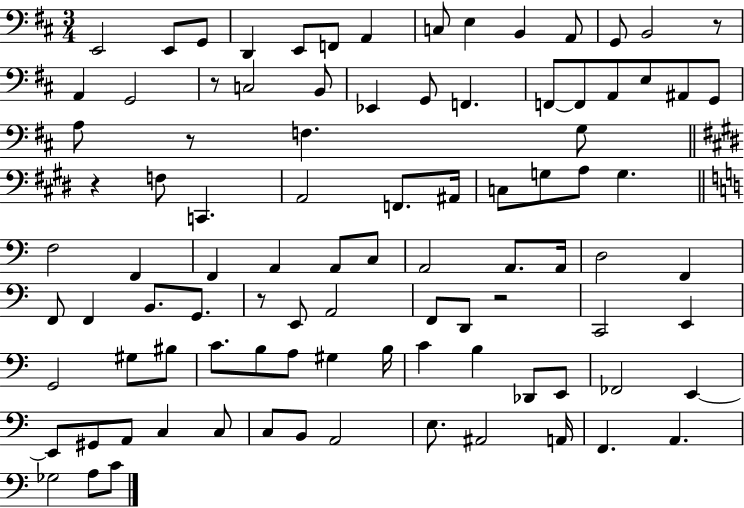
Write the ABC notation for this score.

X:1
T:
M:3/4
L:1/8
K:D clef=bass
E,,4 E,, G,, | D,,2 E,, =F,, A,,2 | =C, E,2 B,,2 A,, | G,, B,,4 z |
A,,2 G,,4 | z =C,4 B,, | _E,,2 G,, =F,,3 | =F,,- =F,, A,, E, ^A,, G,, |
A, z =F,3 G, ||
K:E clef=bass
z2 =F, =C,,3 | A,,4 =F,,3/2 ^A,,/2 | =C, =G, A, =G,3 ||
K:Am clef=bass
F,4 F,,2 | F,,2 A,,2 A,, C, | A,,4 A,,3/2 A,,/2 | D,4 F,,2 |
F,, F,,2 B,,3/2 G,,3/2 | z E,, A,,4 | F,, D,, z4 | C,,4 E,,2 |
G,,4 ^G, ^B, | C3/2 B, A, ^G,2 B,/2 | C2 B,2 _D,, E,, | _F,,4 E,,2- |
E,, ^G,, A,, C,2 C, | C, B,, A,,4 | E,3/2 ^A,,4 =A,,/2 | F,,3 A,,3 |
_G,4 A, C |]